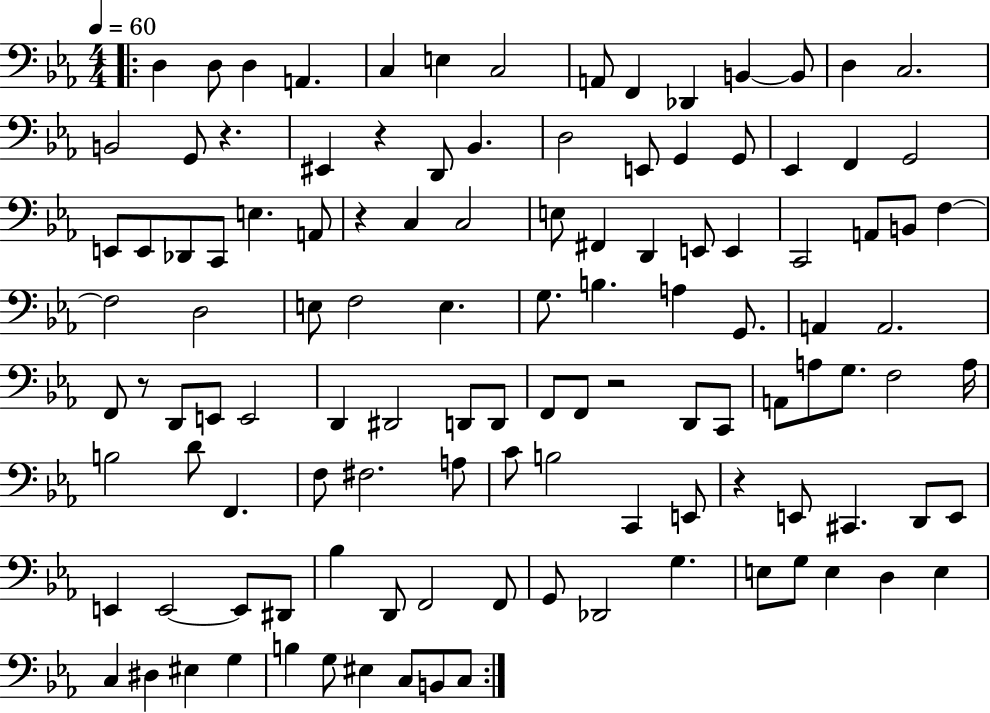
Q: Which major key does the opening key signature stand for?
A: Eb major